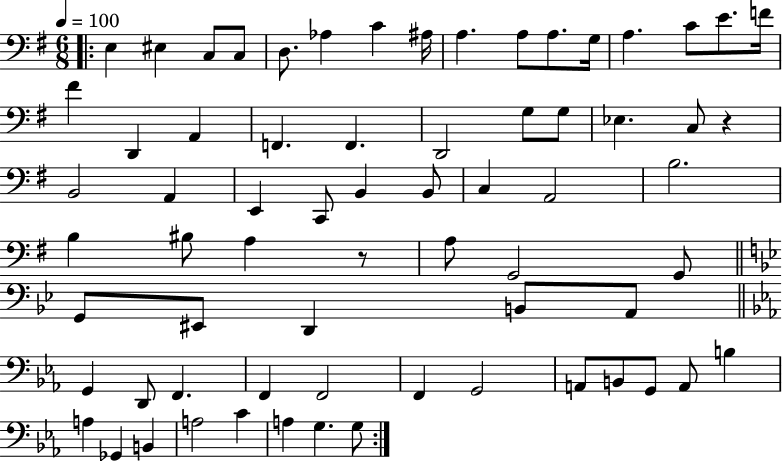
{
  \clef bass
  \numericTimeSignature
  \time 6/8
  \key g \major
  \tempo 4 = 100
  \repeat volta 2 { \bar ".|:" e4 eis4 c8 c8 | d8. aes4 c'4 ais16 | a4. a8 a8. g16 | a4. c'8 e'8. f'16 | \break fis'4 d,4 a,4 | f,4. f,4. | d,2 g8 g8 | ees4. c8 r4 | \break b,2 a,4 | e,4 c,8 b,4 b,8 | c4 a,2 | b2. | \break b4 bis8 a4 r8 | a8 g,2 g,8 | \bar "||" \break \key bes \major g,8 eis,8 d,4 b,8 a,8 | \bar "||" \break \key c \minor g,4 d,8 f,4. | f,4 f,2 | f,4 g,2 | a,8 b,8 g,8 a,8 b4 | \break a4 ges,4 b,4 | a2 c'4 | a4 g4. g8 | }
}